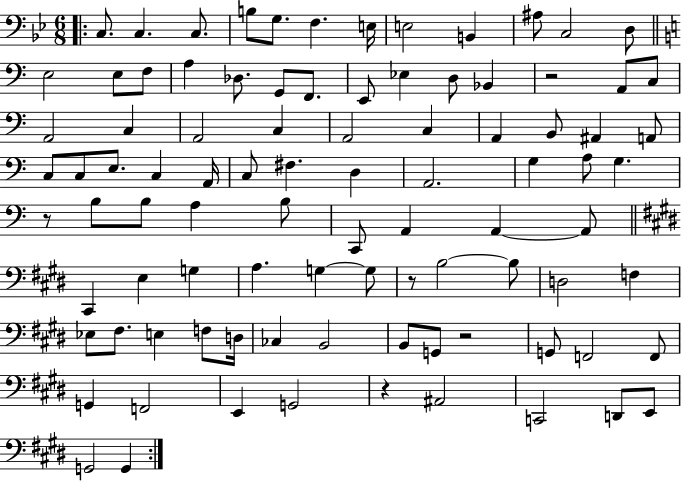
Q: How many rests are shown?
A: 5